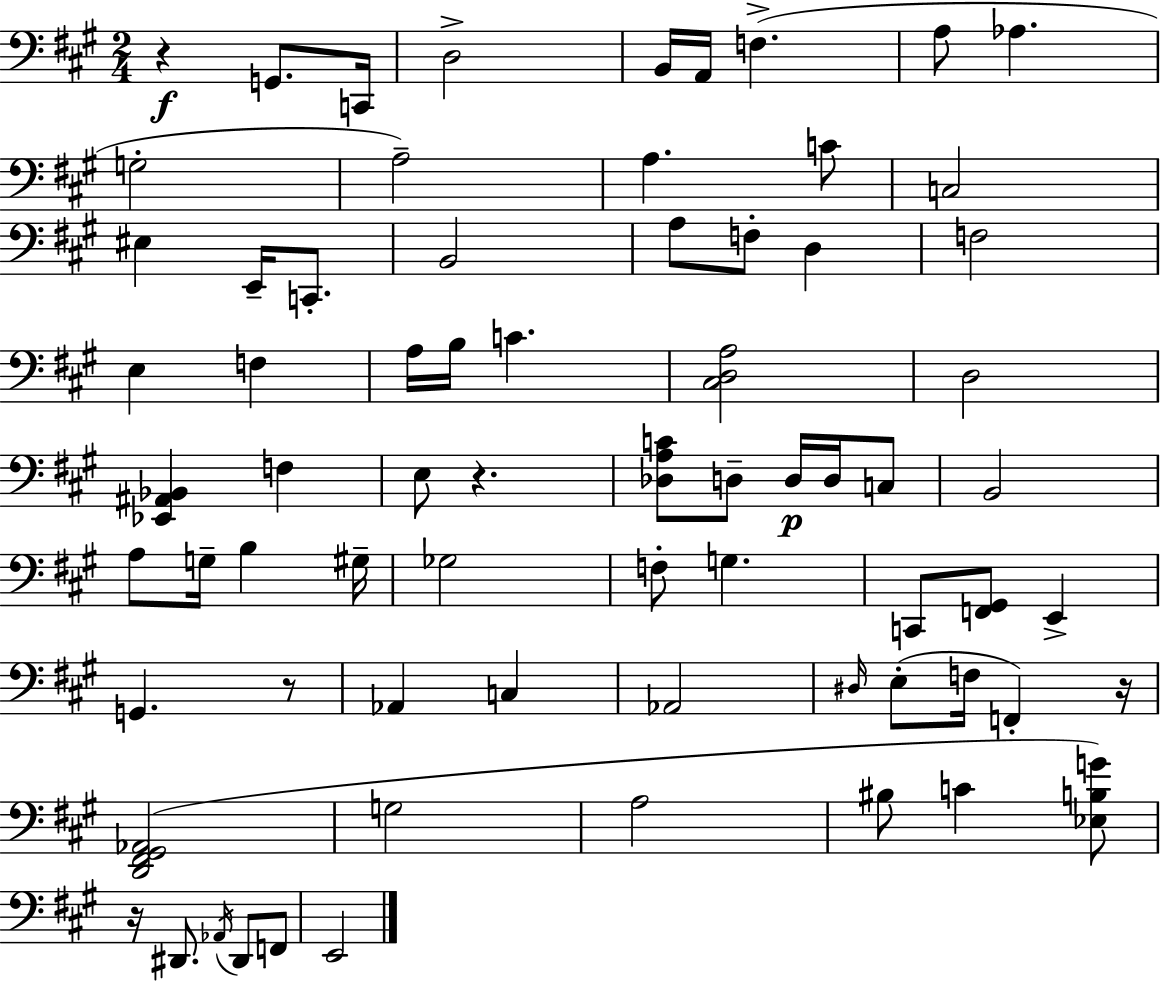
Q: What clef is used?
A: bass